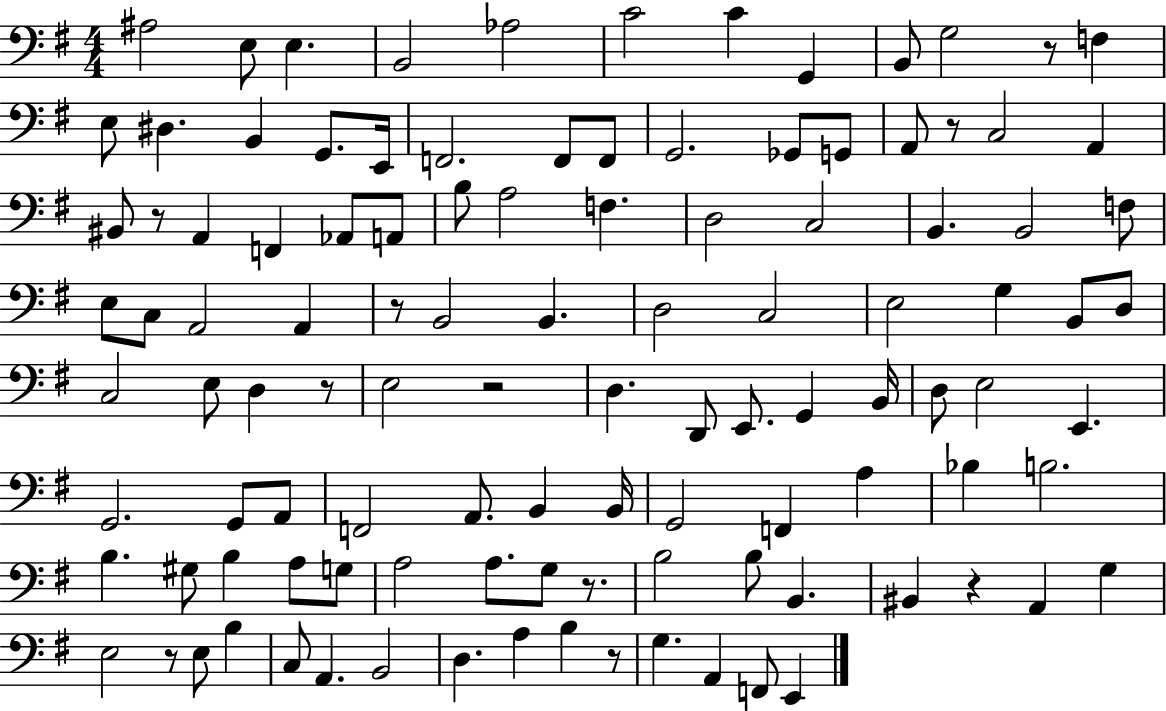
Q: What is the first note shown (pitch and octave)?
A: A#3